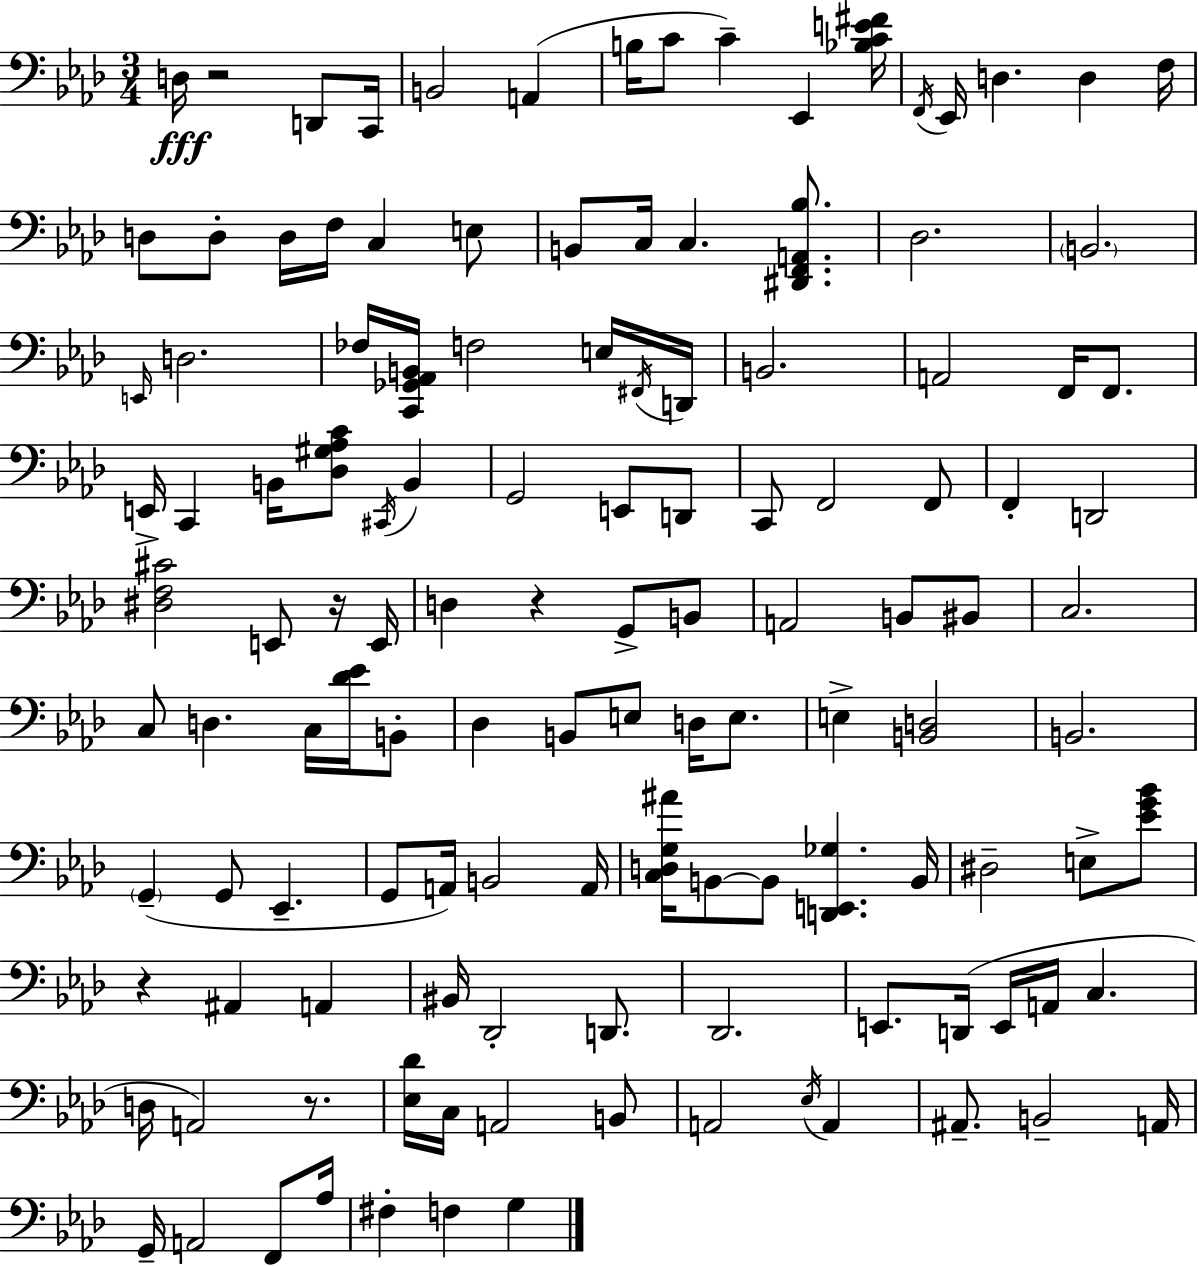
D3/s R/h D2/e C2/s B2/h A2/q B3/s C4/e C4/q Eb2/q [Bb3,C4,E4,F#4]/s {F2/s} Eb2/s D3/q. D3/q F3/s D3/e D3/e D3/s F3/s C3/q E3/e B2/e C3/s C3/q. [D#2,F2,A2,Bb3]/e. Db3/h. B2/h. {E2/s} D3/h. Fb3/s [C2,Gb2,Ab2,B2]/s F3/h E3/s {F#2/s} D2/s B2/h. A2/h F2/s F2/e. E2/s C2/q B2/s [Db3,G#3,Ab3,C4]/e {C#2/s} B2/q G2/h E2/e D2/e C2/e F2/h F2/e F2/q D2/h [D#3,F3,C#4]/h E2/e R/s E2/s D3/q R/q G2/e B2/e A2/h B2/e B#2/e C3/h. C3/e D3/q. C3/s [Db4,Eb4]/s B2/e Db3/q B2/e E3/e D3/s E3/e. E3/q [B2,D3]/h B2/h. G2/q G2/e Eb2/q. G2/e A2/s B2/h A2/s [C3,D3,G3,A#4]/s B2/e B2/e [D2,E2,Gb3]/q. B2/s D#3/h E3/e [Eb4,G4,Bb4]/e R/q A#2/q A2/q B#2/s Db2/h D2/e. Db2/h. E2/e. D2/s E2/s A2/s C3/q. D3/s A2/h R/e. [Eb3,Db4]/s C3/s A2/h B2/e A2/h {Eb3/s} A2/q A#2/e. B2/h A2/s G2/s A2/h F2/e Ab3/s F#3/q F3/q G3/q